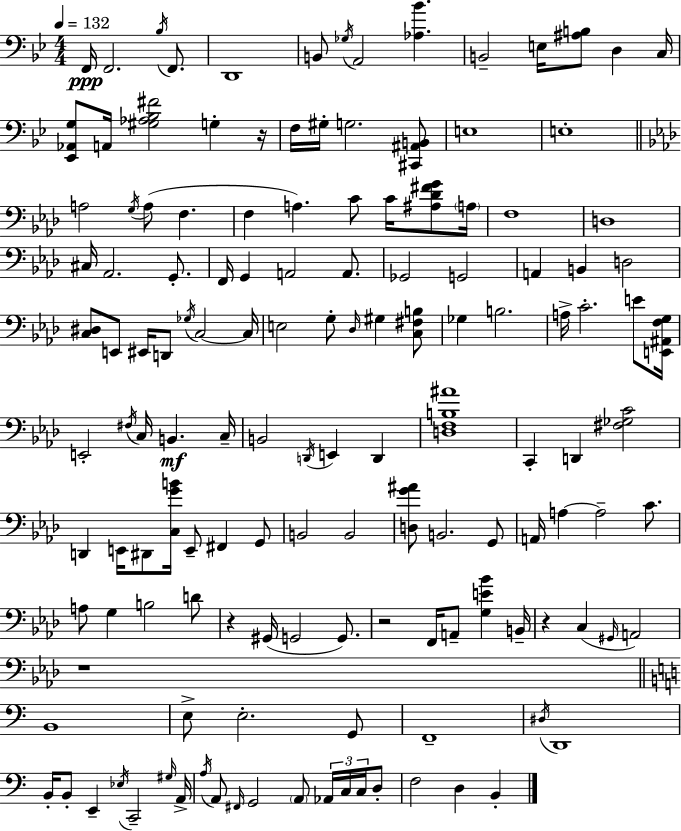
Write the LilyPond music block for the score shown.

{
  \clef bass
  \numericTimeSignature
  \time 4/4
  \key g \minor
  \tempo 4 = 132
  f,16\ppp f,2. \acciaccatura { bes16 } f,8. | d,1 | b,8 \acciaccatura { ges16 } a,2 <aes bes'>4. | b,2-- e16 <ais b>8 d4 c16 | \break <ees, aes, g>8 a,16 <gis aes bes fis'>2 g4-. r16 | f16 gis16-. g2. <cis, ais, b,>8 | e1 | e1-. | \break \bar "||" \break \key aes \major a2 \acciaccatura { g16 } a8( f4. | f4 a4.) c'8 c'16 <ais des' fis' g'>8 \parenthesize a16 | f1 | d1 | \break cis16 aes,2. g,8.-. | f,16 g,4 a,2 a,8. | ges,2 g,2 | a,4 b,4 d2 | \break <c dis>8 e,8 eis,16 d,8 \acciaccatura { ges16 } c2~ c16 | e2 g8-. \grace { des16 } gis4 <c fis b>8 | ges4 b2. | a16-> c'2.-. e'8 <e, ais, f g>16 | \break e,2-. \acciaccatura { fis16 } c16 b,4.\mf c16-- | b,2 \acciaccatura { d,16 } e,4 d,4 | <d f b ais'>1 | c,4-. d,4 <fis ges c'>2 | \break d,4 e,16 dis,8 <c g' b'>16 e,8-- fis,4 g,8 | b,2 b,2 | <d g' ais'>8 b,2. g,8 | a,16 a4~ a2-- c'8. | \break a8 g4 b2 d'8 | r4 gis,16( g,2 g,8.) | r2 f,16 a,8-- <g e' bes'>4 b,16-- | r4 c4( \grace { gis,16 } a,2) | \break r1 | \bar "||" \break \key a \minor b,1 | e8-> e2.-. g,8 | f,1-- | \acciaccatura { dis16 } d,1 | \break b,16-. b,8-. e,4-- \acciaccatura { ees16 } c,2-- \grace { gis16 } a,16-> | \acciaccatura { a16 } a,8 \grace { fis,16 } g,2 \parenthesize a,8 \tuplet 3/2 { aes,16 c16 c16 } d8-. | f2 d4 b,4-. | \bar "|."
}